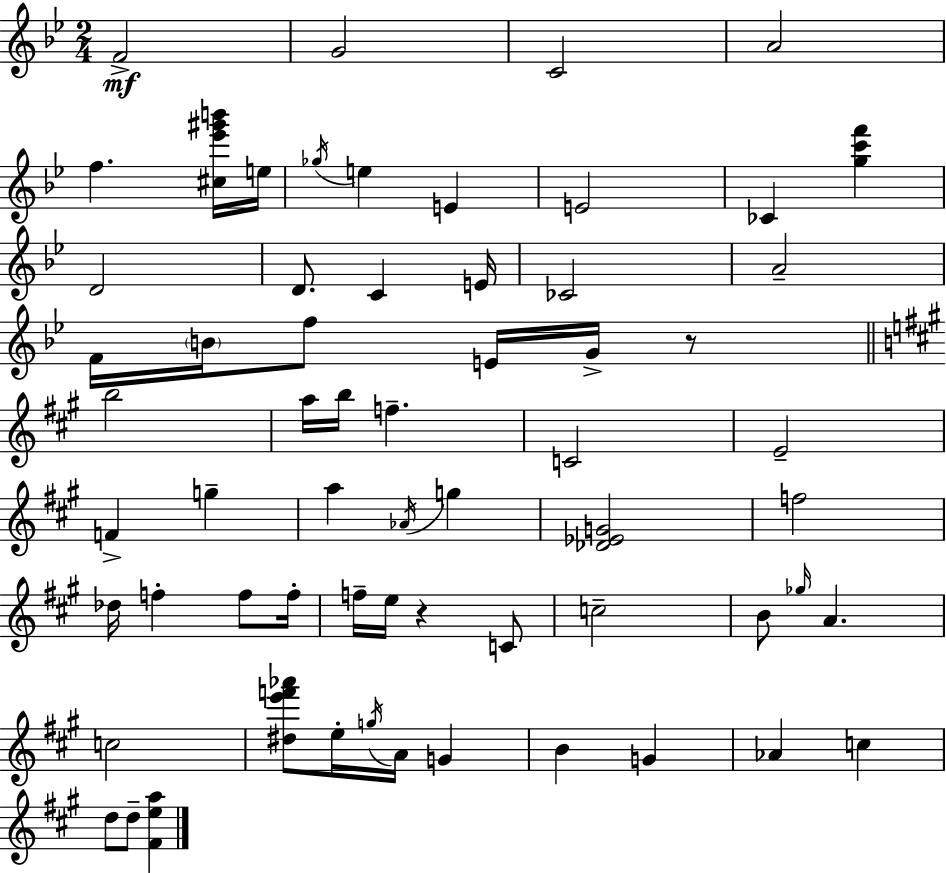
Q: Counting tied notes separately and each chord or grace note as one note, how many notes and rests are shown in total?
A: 63